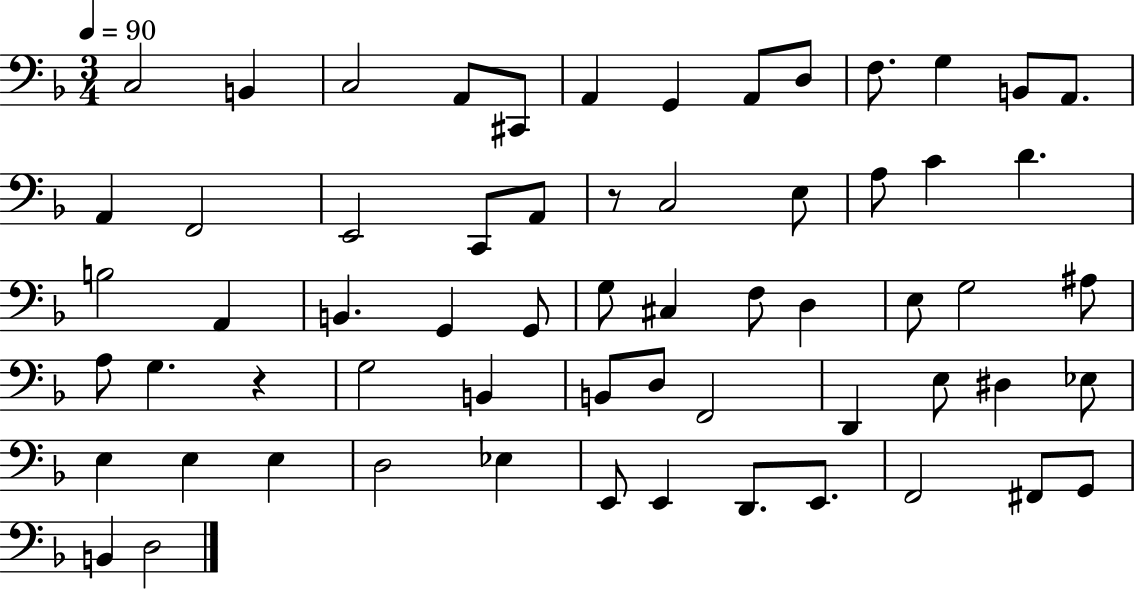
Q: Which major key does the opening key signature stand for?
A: F major